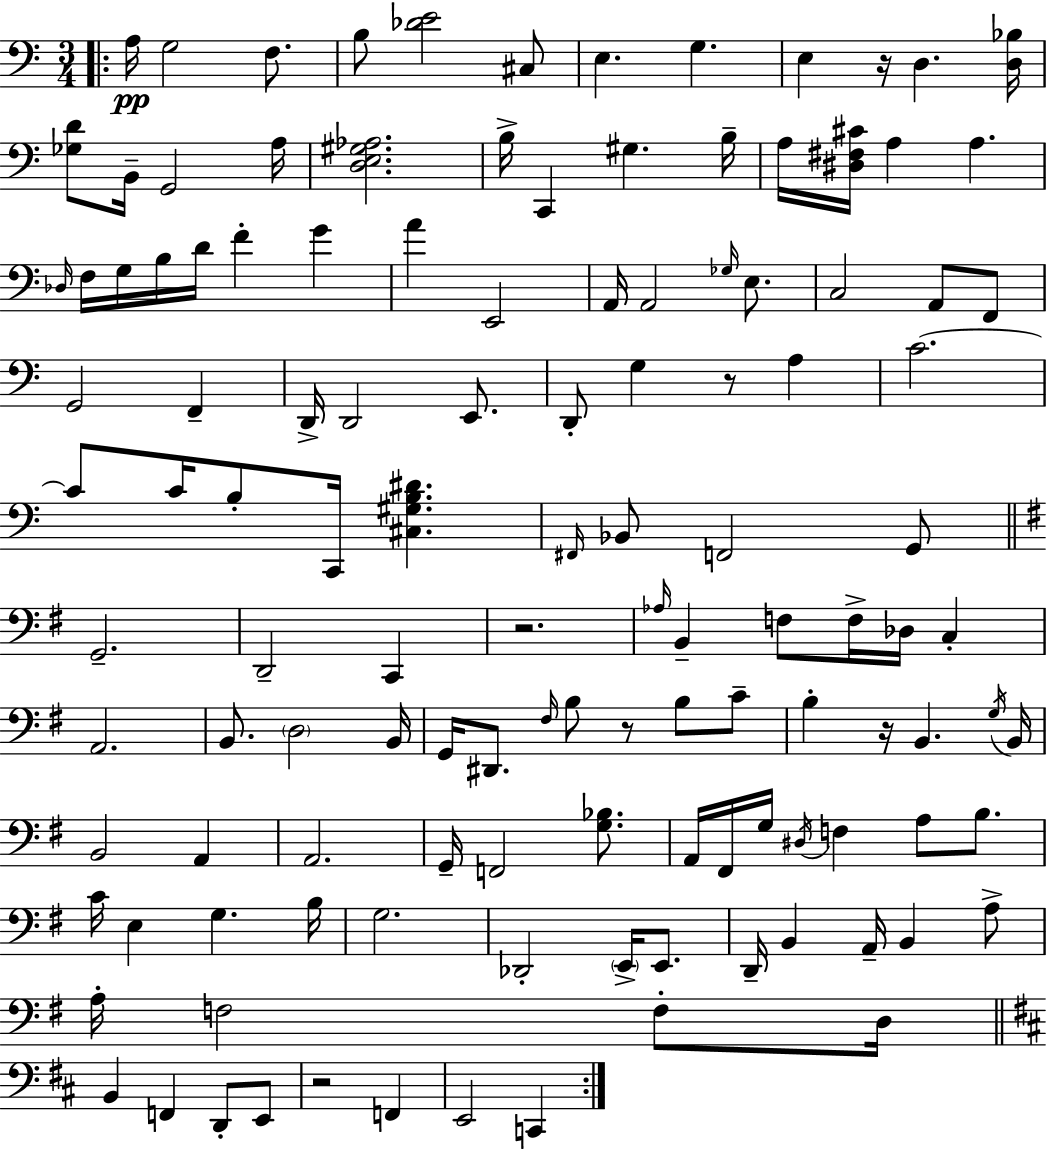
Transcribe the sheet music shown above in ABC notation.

X:1
T:
M:3/4
L:1/8
K:Am clef=bass
|: !pp!A,/2 G,4 F,3/2 | B, [_DE]4 ^C, | E,3 G,3 | E,2 z/2 D,3 [D,_B,]/2 |
[_G,D] !tenuto!B,,/2 =G,,4 A,/2 | [D,E,^G,_A,]6 | !accent!B,/2 C,,2 ^G,3 !tenuto!B,/2 | A,/2 [^D,^F,^C]/2 A,2 A,3 |
{_D,/2} F,/2 G,/2 B,/2 =D/2 .F2 G2 | A2 E,,4 | A,,/2 A,,4 {_G,/2} E,3/2 | C,4 A,, F,, |
G,,4 !tenuto!F,,2 | !accent!D,,/2 D,,4 E,,3/2 | .D,, G,2 z A,2 | C6- |
C C/2 .B, C,,/2 [^C,^G,B,^D]3 | {^F,,/2} _B,, =F,,4 G,, ||
K:G clef=bass
!tenuto!G,,6 | !tenuto!D,,4 C,,2 | z6 | {_A,/2} !tenuto!B,,2 =F, !accent!=F,/2 _D,/2 .C,2 |
A,,6 | B,,3/2 D,4 B,,/2 | G,,/2 ^D,,3/2 {F,/2} B, z B, !tenuto!C | .B,2 z/2 B,,3 {/G,/2} B,,/2 |
B,,4 A,,2 | A,,6 | !tenuto!G,,/2 =F,,4 [G,_B,]3/2 | A,,/2 F,,/2 G,/2 {/^D,/2} =F,2 A, B,3/2 |
C/2 E,2 G,3 B,/2 | G,6 | ._D,,4 !accent!E,,/2 E,,3/2 | !tenuto!D,,/2 B,,2 !tenuto!A,,/2 B,,2 !accent!A, |
.A,/2 =F,4 .=F, D,/2 ||
K:D clef=bass
B,,2 =F,,2 .D,, E,, | z4 =F,,2 | E,,4 =C,,2 :|